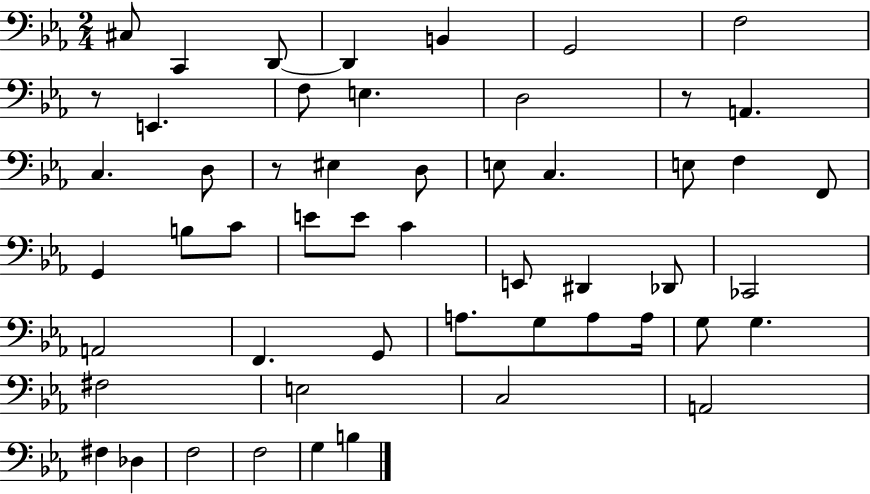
{
  \clef bass
  \numericTimeSignature
  \time 2/4
  \key ees \major
  cis8 c,4 d,8~ | d,4 b,4 | g,2 | f2 | \break r8 e,4. | f8 e4. | d2 | r8 a,4. | \break c4. d8 | r8 eis4 d8 | e8 c4. | e8 f4 f,8 | \break g,4 b8 c'8 | e'8 e'8 c'4 | e,8 dis,4 des,8 | ces,2 | \break a,2 | f,4. g,8 | a8. g8 a8 a16 | g8 g4. | \break fis2 | e2 | c2 | a,2 | \break fis4 des4 | f2 | f2 | g4 b4 | \break \bar "|."
}